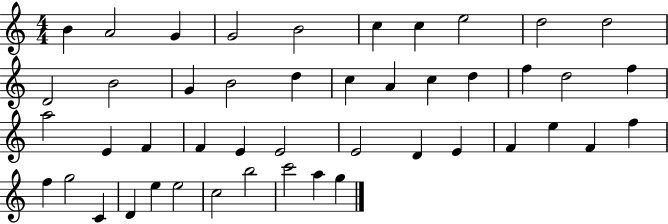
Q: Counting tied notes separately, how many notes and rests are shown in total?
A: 46